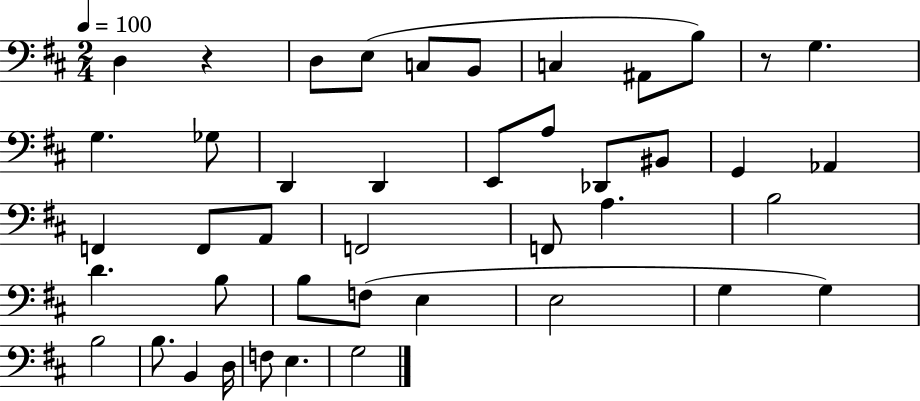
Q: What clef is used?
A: bass